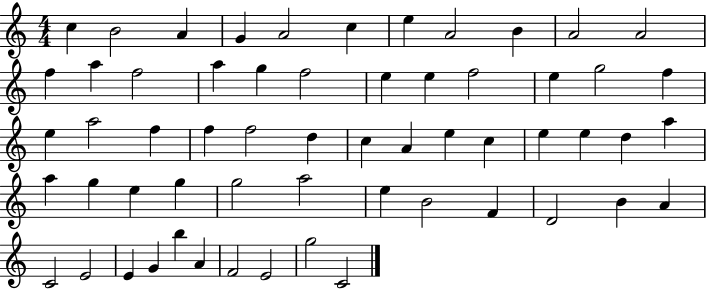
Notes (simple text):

C5/q B4/h A4/q G4/q A4/h C5/q E5/q A4/h B4/q A4/h A4/h F5/q A5/q F5/h A5/q G5/q F5/h E5/q E5/q F5/h E5/q G5/h F5/q E5/q A5/h F5/q F5/q F5/h D5/q C5/q A4/q E5/q C5/q E5/q E5/q D5/q A5/q A5/q G5/q E5/q G5/q G5/h A5/h E5/q B4/h F4/q D4/h B4/q A4/q C4/h E4/h E4/q G4/q B5/q A4/q F4/h E4/h G5/h C4/h